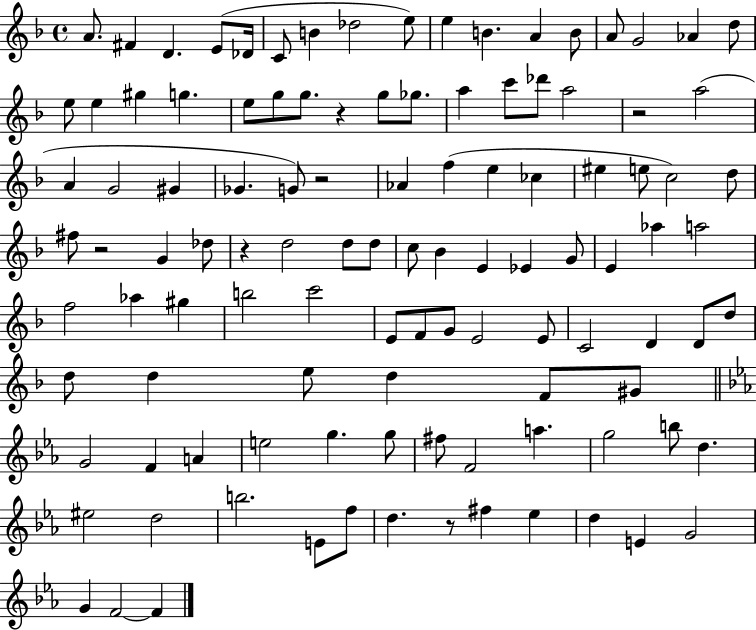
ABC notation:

X:1
T:
M:C
L:1/8
K:F
A3/2 ^F2 D3 (E _D/2 | C =B2 _d4 e) | e2 =B3 A2 =B | A G4 _A2 d |
e e2 ^g2 =g3 | e g g3/2 z2 g _g3/2 | a2 c' _d' a4 | z4 (a4 |
A2 G4 ^G2 | _G3 =G) z4 | _A2 (f2 e2 _c2 | ^e2 =e c4) d |
^f z4 G2 _d | z2 d4 d d | c B2 E2 _E2 G | E2 _a2 =a4 |
f4 _a2 ^g2 | =b4 c'4 | E F G E4 E | C4 D2 D d |
d d2 e d2 F ^G ||
K:Eb
G4 F2 =A2 | =e4 g3 g | ^f =F4 =a3 | g4 =b d3 |
^e4 d4 | =b6 =E f | d3 z ^f2 e2 | d2 =E2 G4 |
G2 F4- F2 |]